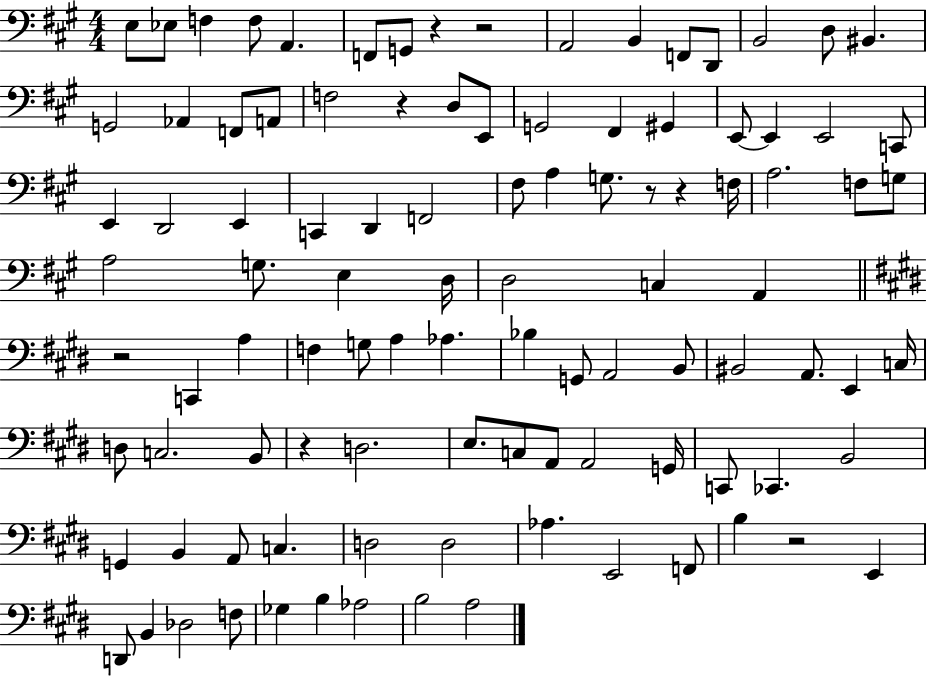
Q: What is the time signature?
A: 4/4